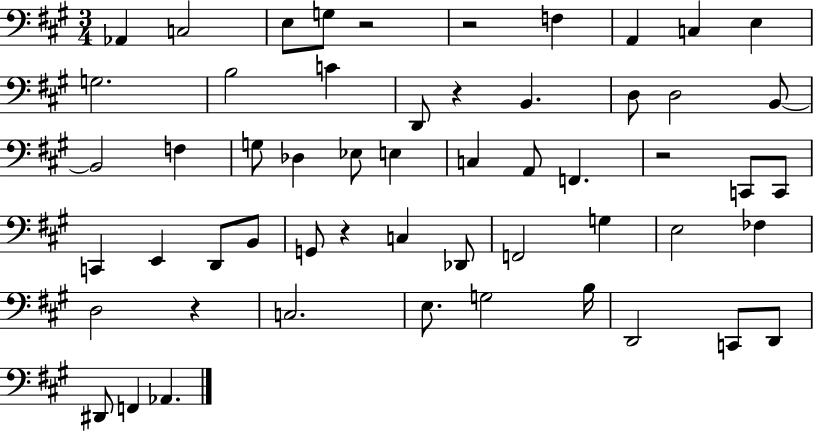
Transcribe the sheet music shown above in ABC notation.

X:1
T:
M:3/4
L:1/8
K:A clef=bass
_A,,2 =C,4 | E, =G, z4 | z4 =F,2 | A,,2 =C,2 E,2 |
=G,6 | B,4 =C2 | D,, z2 B,,3 | D, D,4 B,,- |
B,,4 =F,2 | =G, _D,2 _E, =E,2 | =C,2 A,, =F,,3 | z4 =C,, =C,, |
=C,,2 E,,2 D,, B,, | =G,, z2 =C,2 _D,, | =F,,4 =G,2 | E,4 _F,2 |
D,4 z2 | =C,6 | E,3/2 =G,4 B,/2 | D,,4 =C,, D,, |
^D,, =F,,2 _A,,3 |]